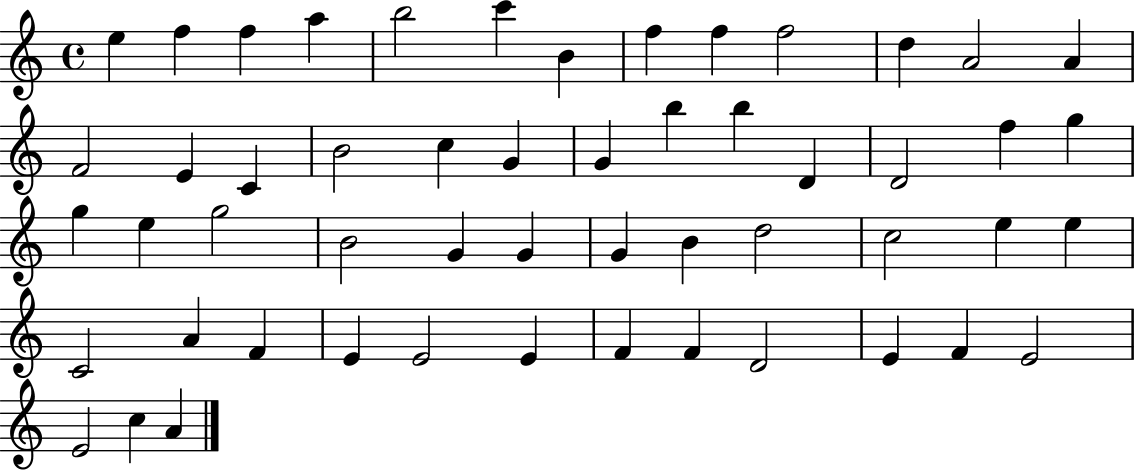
E5/q F5/q F5/q A5/q B5/h C6/q B4/q F5/q F5/q F5/h D5/q A4/h A4/q F4/h E4/q C4/q B4/h C5/q G4/q G4/q B5/q B5/q D4/q D4/h F5/q G5/q G5/q E5/q G5/h B4/h G4/q G4/q G4/q B4/q D5/h C5/h E5/q E5/q C4/h A4/q F4/q E4/q E4/h E4/q F4/q F4/q D4/h E4/q F4/q E4/h E4/h C5/q A4/q